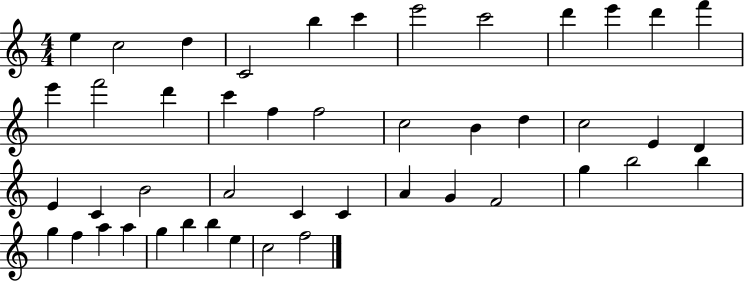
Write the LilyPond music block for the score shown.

{
  \clef treble
  \numericTimeSignature
  \time 4/4
  \key c \major
  e''4 c''2 d''4 | c'2 b''4 c'''4 | e'''2 c'''2 | d'''4 e'''4 d'''4 f'''4 | \break e'''4 f'''2 d'''4 | c'''4 f''4 f''2 | c''2 b'4 d''4 | c''2 e'4 d'4 | \break e'4 c'4 b'2 | a'2 c'4 c'4 | a'4 g'4 f'2 | g''4 b''2 b''4 | \break g''4 f''4 a''4 a''4 | g''4 b''4 b''4 e''4 | c''2 f''2 | \bar "|."
}